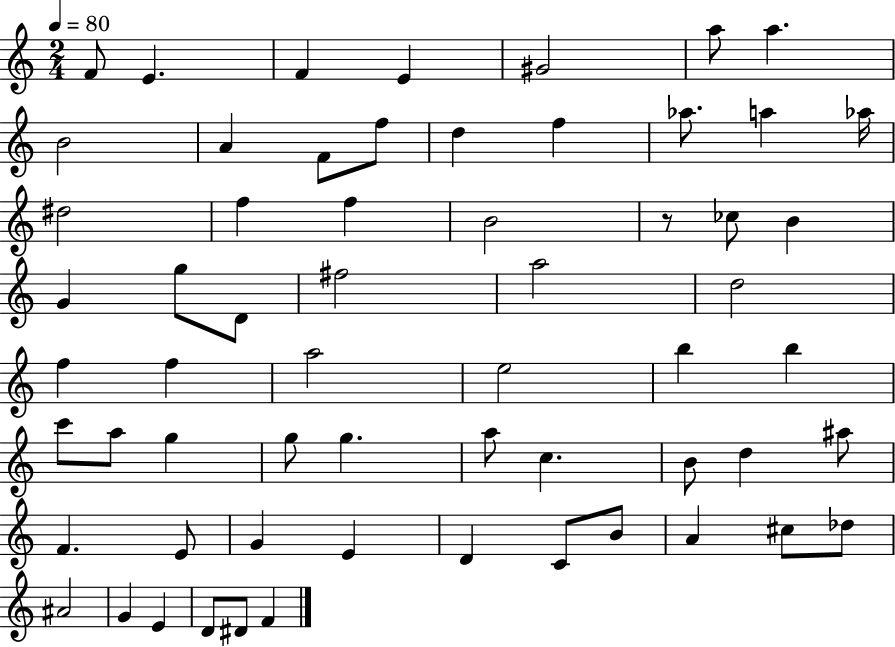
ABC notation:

X:1
T:
M:2/4
L:1/8
Q:1/4=80
K:C
F E3 | F2 E2 | ^G4 | a a3 |
B4 | A2 F f | d2 f2 | _a3/2 =a2 _a/2 |
^d4 | f2 f2 | B4 | z _c B2 |
G2 g D | ^f4 | a4 | d4 |
f2 f2 | a4 | e4 | b2 b2 |
c' a g2 | g g3 | a c3 | B d2 ^a |
F3 E | G2 E2 | D2 C B | A2 ^c _d |
^A4 | G2 E2 | D ^D F2 |]